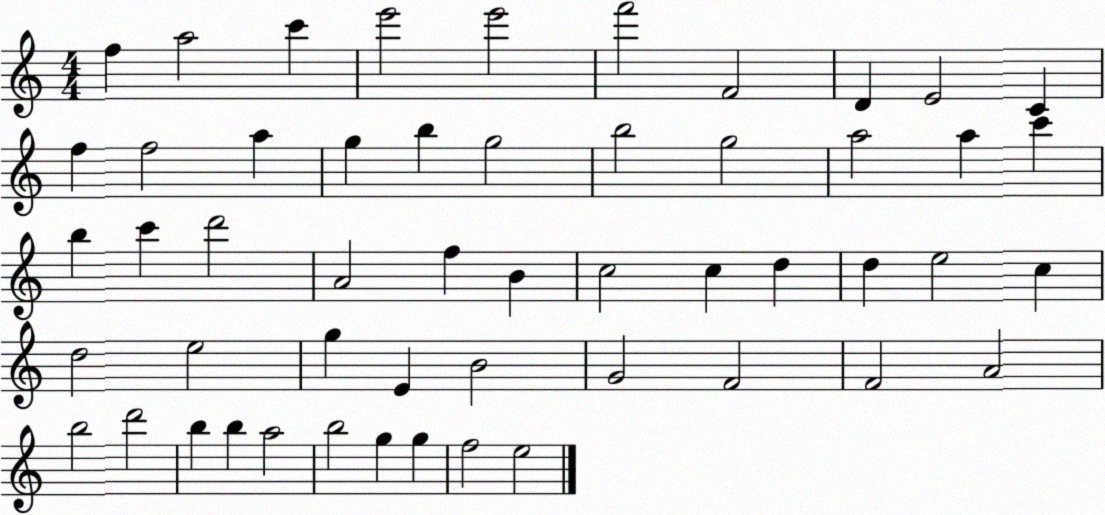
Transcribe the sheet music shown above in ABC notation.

X:1
T:
M:4/4
L:1/8
K:C
f2 a4 c'2 | e'4 e'4 | f'4 F4 | D2 E4 C2 |
f2 f4 a2 | g2 b2 g4 | b4 g4 | a4 a2 c'2 |
b2 c'2 d'4 | A4 f2 B2 | c4 c2 d2 | d2 e4 c2 |
d4 e4 | g2 E2 B4 | G4 F4 | F4 A4 |
b4 d'4 | b2 b2 a4 | b4 g2 g2 | f4 e4 |]